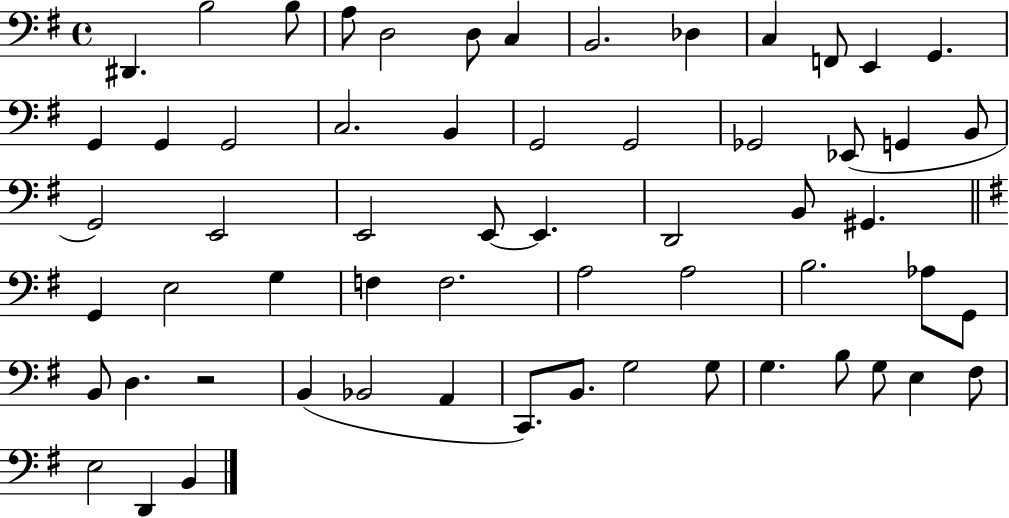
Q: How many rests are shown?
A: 1